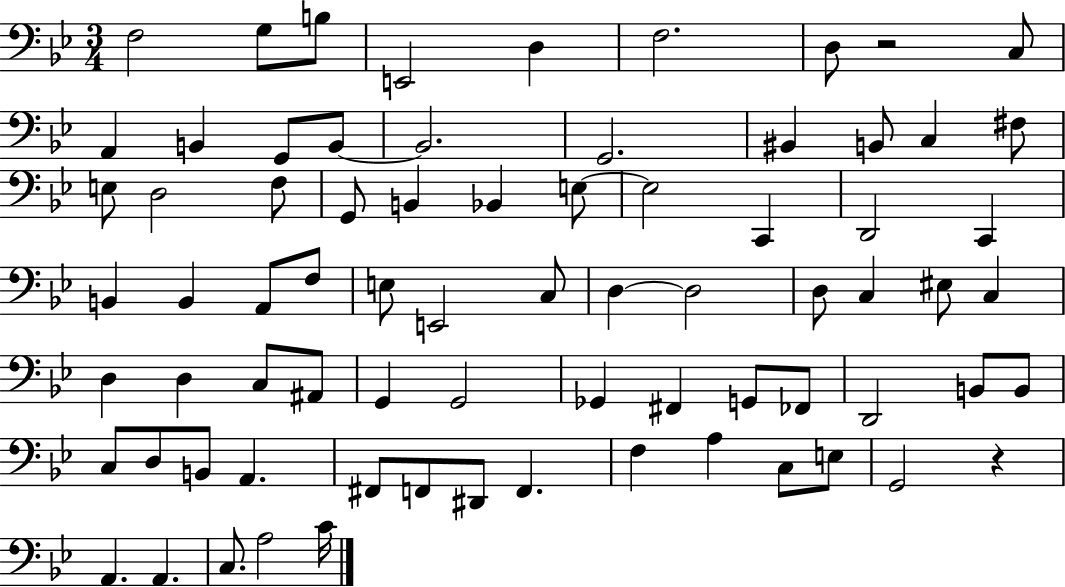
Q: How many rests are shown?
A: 2